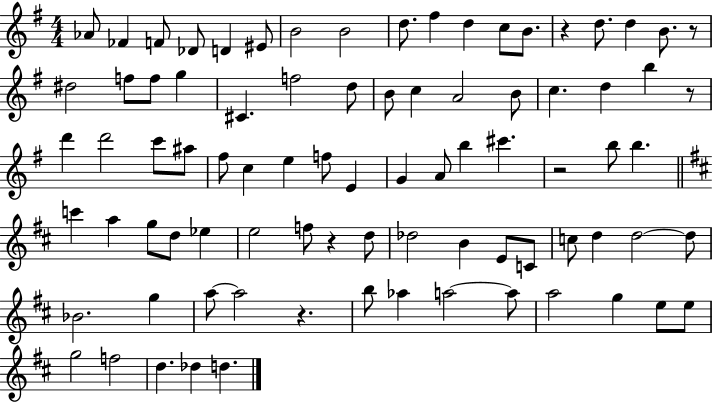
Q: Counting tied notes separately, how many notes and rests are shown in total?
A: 84